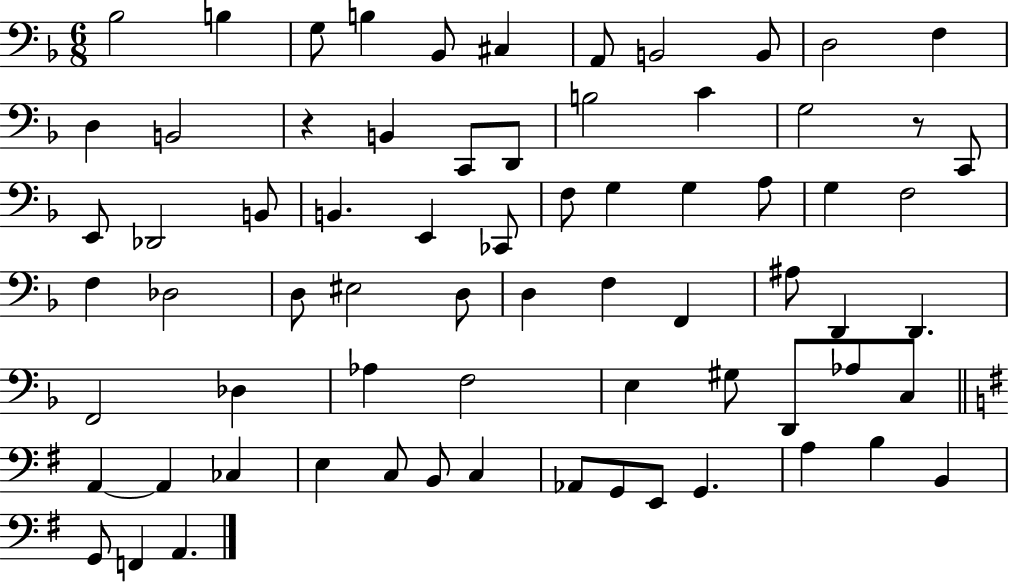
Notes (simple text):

Bb3/h B3/q G3/e B3/q Bb2/e C#3/q A2/e B2/h B2/e D3/h F3/q D3/q B2/h R/q B2/q C2/e D2/e B3/h C4/q G3/h R/e C2/e E2/e Db2/h B2/e B2/q. E2/q Cb2/e F3/e G3/q G3/q A3/e G3/q F3/h F3/q Db3/h D3/e E#3/h D3/e D3/q F3/q F2/q A#3/e D2/q D2/q. F2/h Db3/q Ab3/q F3/h E3/q G#3/e D2/e Ab3/e C3/e A2/q A2/q Cb3/q E3/q C3/e B2/e C3/q Ab2/e G2/e E2/e G2/q. A3/q B3/q B2/q G2/e F2/q A2/q.